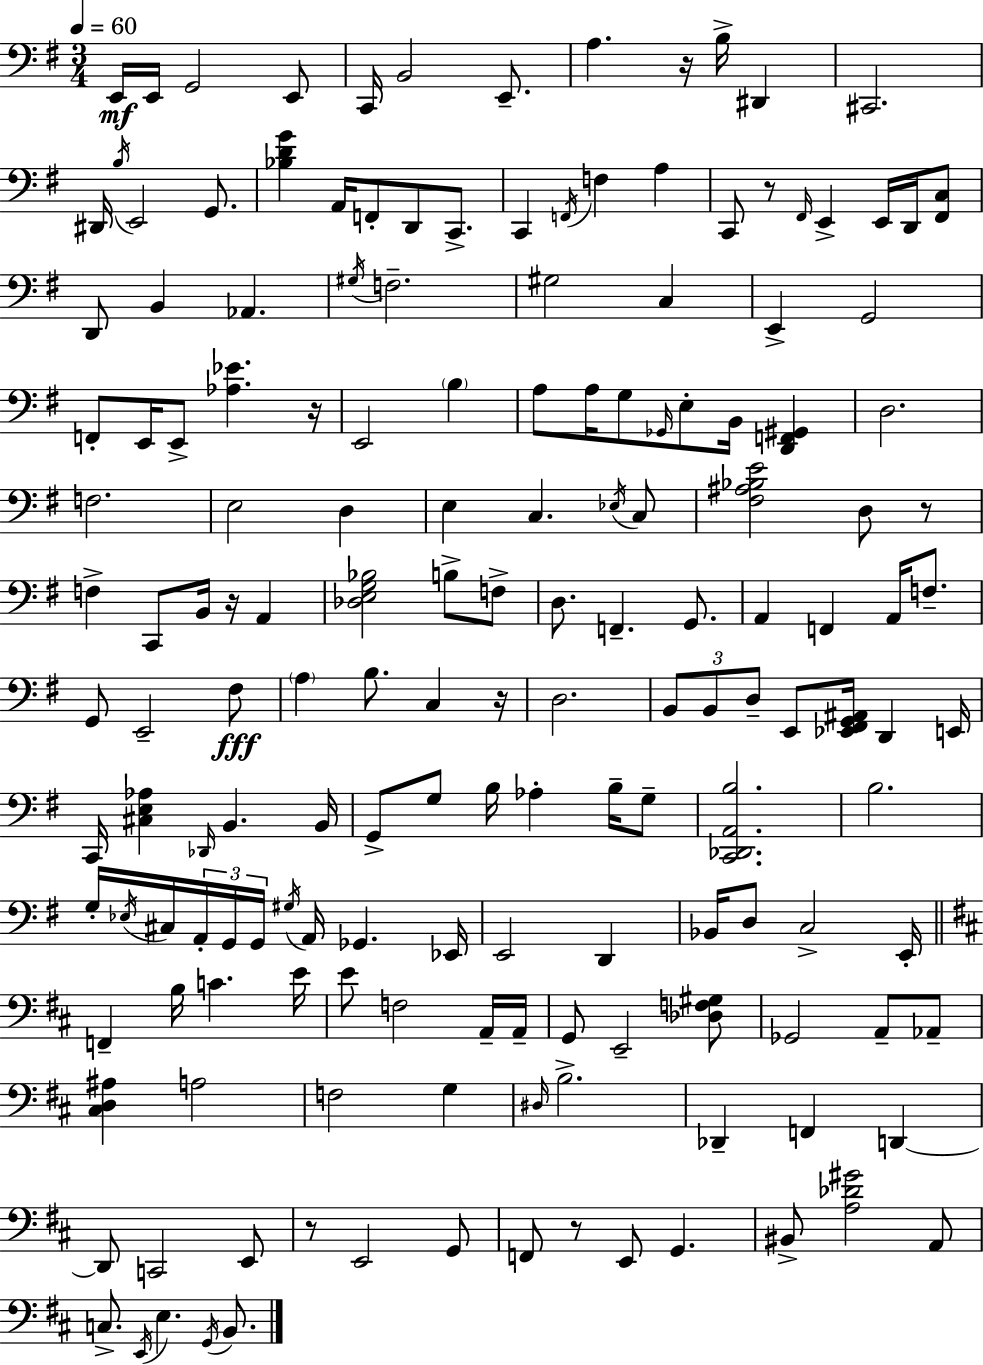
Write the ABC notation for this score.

X:1
T:
M:3/4
L:1/8
Q:1/4=60
K:G clef=bass
!mf!E,,/2 E,,/2 G,,4 E,, | C,,/2 B,,4 !tenuto!E,,3/2 | A,3 z/2 !accent!B,/2 ^D,,2 | ^C,,6 |
^D,,/2 {/B,/2} E,,4 G,,3/2 | [_B,DG]2 A,,/2 .=F,, D,, !accent!C,,3/2 | C,,2 {/=F,,/2} =F,2 A,2 | C,, z {F,,/2} !accent!E,,2 E,,/2 D,,/2 [F,,C,] |
D,, B,,2 _A,,3 | {/^G,/2} !tenuto!=F,6 | ^G,4 C,2 | !accent!E,,2 G,,4 |
.=F,, E,,/2 !accent!E,, [_A,_E]3 z/2 | E,,4 B,2 | A, A,/2 G, {_G,,/2} .E, B,,/2 [D,,=F,,^G,,]2 | D,6 |
=F,6 | E,4 D,2 | E,2 C,3 {/_E,/2} C, | [F,^A,_B,E]4 D, z |
!accent!=F,2 C,, B,,/2 z/2 A,,2 | [_D,E,G,_B,]4 !accent!=B, !accent!=F, | D,3/2 !tenuto!=F,,3 G,,3/2 | A,,2 =F,,2 A,,/2 !tenuto!=F,3/2 |
G,, !tenuto!E,,4 !fff!F, | A,2 B,3/2 C,2 z/2 | D,6 | (3B,, B,, !tenuto!D, E,, [_E,,F,,G,,^A,,]/2 D,,2 =E,,/2 |
C,,/2 [^C,E,_A,]2 {_D,,/2} B,,3 B,,/2 | !accent!G,, G, B,/2 ._A,2 !tenuto!B,/2 !tenuto!G, | [C,,_D,,A,,B,]6 | B,6 |
.G,/2 {/_E,/2} ^C,/2 (3.A,,/2 G,,/2 G,,/2 {/^G,/2} A,,/2 _G,,3 _E,,/2 | E,,4 D,,2 | _B,,/2 D, !accent!C,4 .E,,/2 ||
K:D clef=bass
!tenuto!=F,,2 B,/2 =C3 E/2 | E =F,4 !tenuto!A,,/2 !tenuto!A,,/2 | G,, !tenuto!E,,4 [_D,=F,^G,] | _G,,4 !tenuto!A,, !tenuto!_A,, |
[C,D,^A,]2 =A,4 | =F,4 G,2 | {^D,/2} !accent!B,6 | !tenuto!_D,,2 =F,,2 =D,,2- |
D,, =C,,4 E,, | z E,,4 G,, | =F,, z E,, G,,3 | !accent!^B,, [A,_D^G]4 A,, |
!accent!=C,3/2 {/E,,/2} E,3 {/G,,/2} B,,3/2 |]